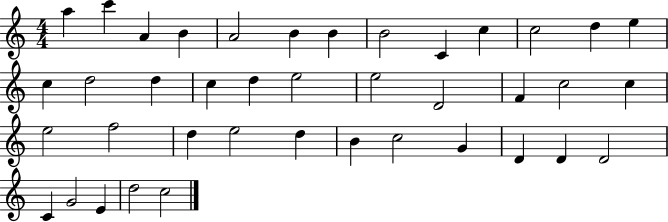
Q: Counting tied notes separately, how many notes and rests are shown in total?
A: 40